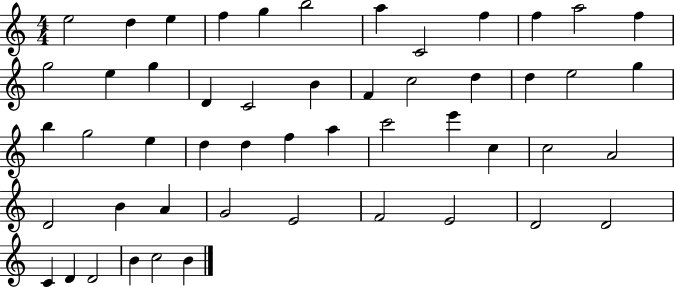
{
  \clef treble
  \numericTimeSignature
  \time 4/4
  \key c \major
  e''2 d''4 e''4 | f''4 g''4 b''2 | a''4 c'2 f''4 | f''4 a''2 f''4 | \break g''2 e''4 g''4 | d'4 c'2 b'4 | f'4 c''2 d''4 | d''4 e''2 g''4 | \break b''4 g''2 e''4 | d''4 d''4 f''4 a''4 | c'''2 e'''4 c''4 | c''2 a'2 | \break d'2 b'4 a'4 | g'2 e'2 | f'2 e'2 | d'2 d'2 | \break c'4 d'4 d'2 | b'4 c''2 b'4 | \bar "|."
}